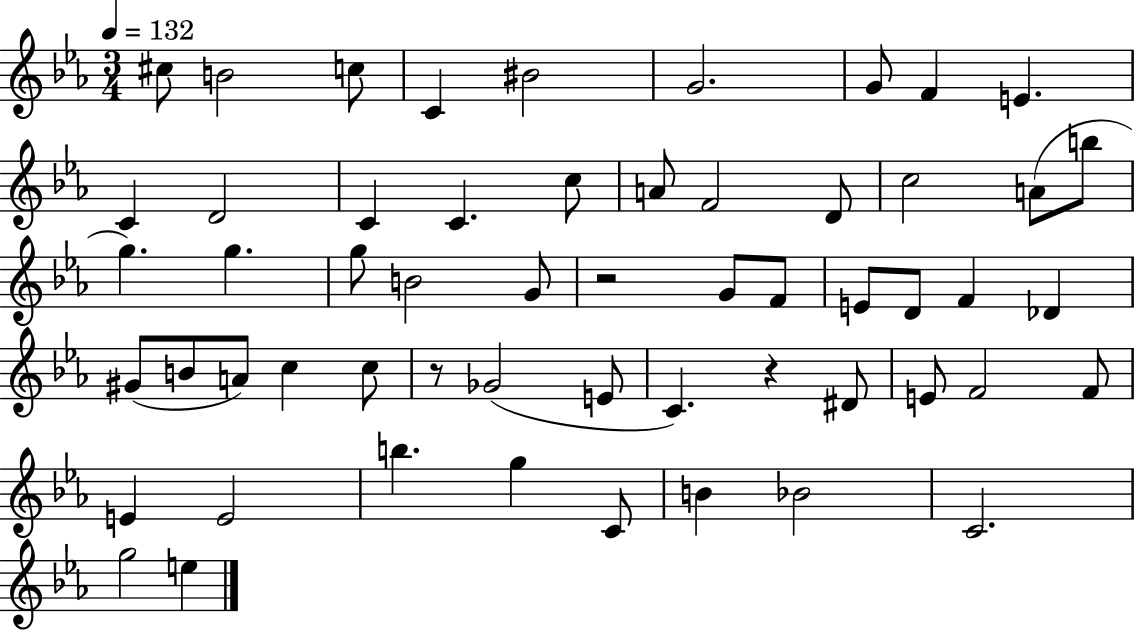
X:1
T:
M:3/4
L:1/8
Q:1/4=132
K:Eb
^c =B4 =c | C2 ^B4 | G6 | G F2 =E3 |
C2 D4 | C2 C3 c | =A F4 D | c4 (=A =b |
g3) g3 | g =B4 G | z4 G F | =E D F2 _D2 |
(^G =B =A) c2 c | z (_G4 =E | C3) z2 ^D | =E F4 F |
=E2 =E4 | =b3 g2 C | =B2 _B4 | C6 |
g4 =e2 |]